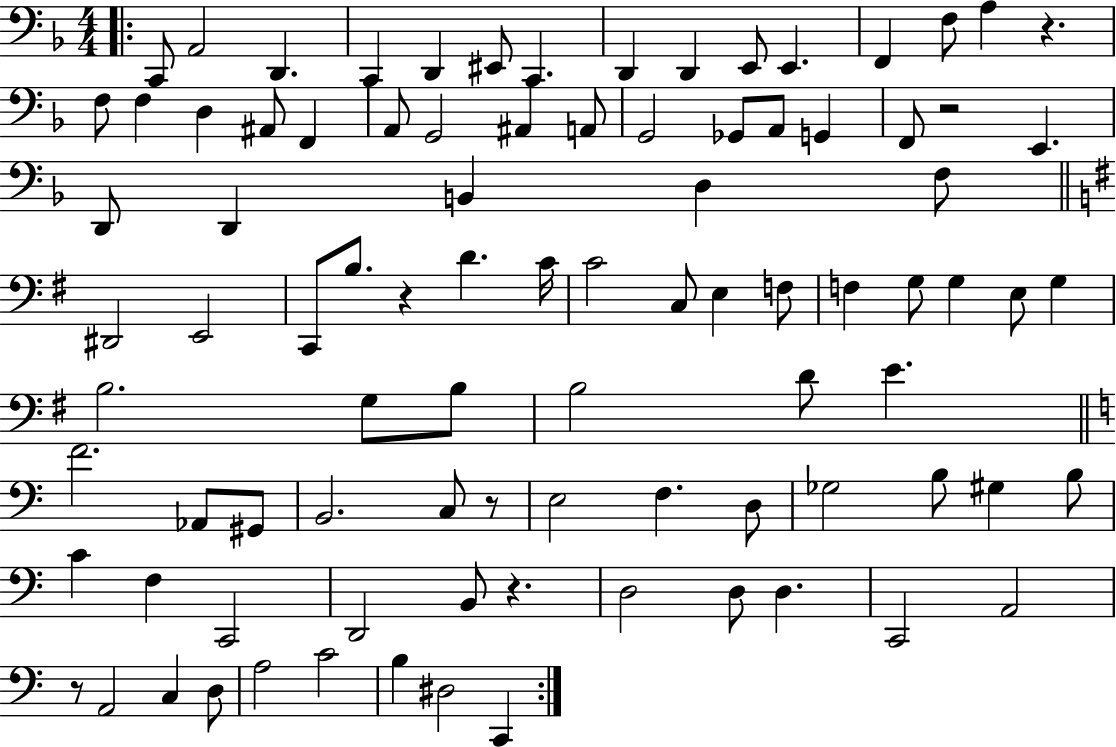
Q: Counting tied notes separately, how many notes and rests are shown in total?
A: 91